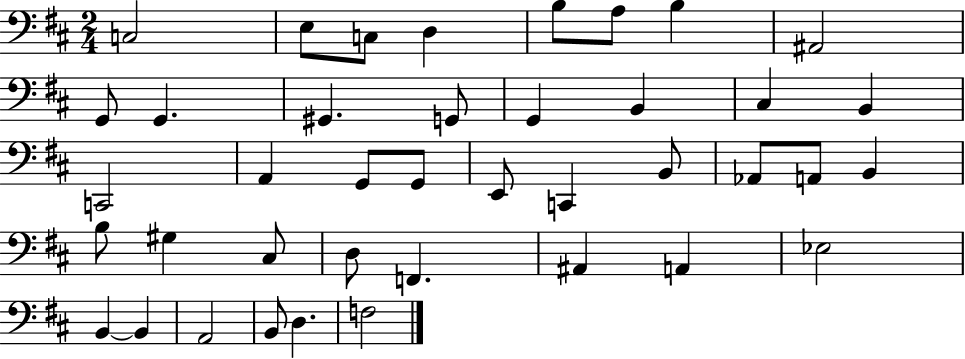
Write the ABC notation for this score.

X:1
T:
M:2/4
L:1/8
K:D clef=bass
=C,4 | E, =C, D,2 | B, A, B,2 | ^A,,4 |
G,, G,,3 | ^G,,3 =G,, | G,,2 B,,2 | C,2 B,,2 |
=C,,4 | A,,2 G,, G,, | E,, =C,,2 B,, | _A,, =A,, B,,2 |
B, ^G,2 C, | D, =F,,3 | ^A,,2 =A,,2 | _E,4 |
B,,2- B,,2 | A,,4 | B,, D,3 | =F,4 |]